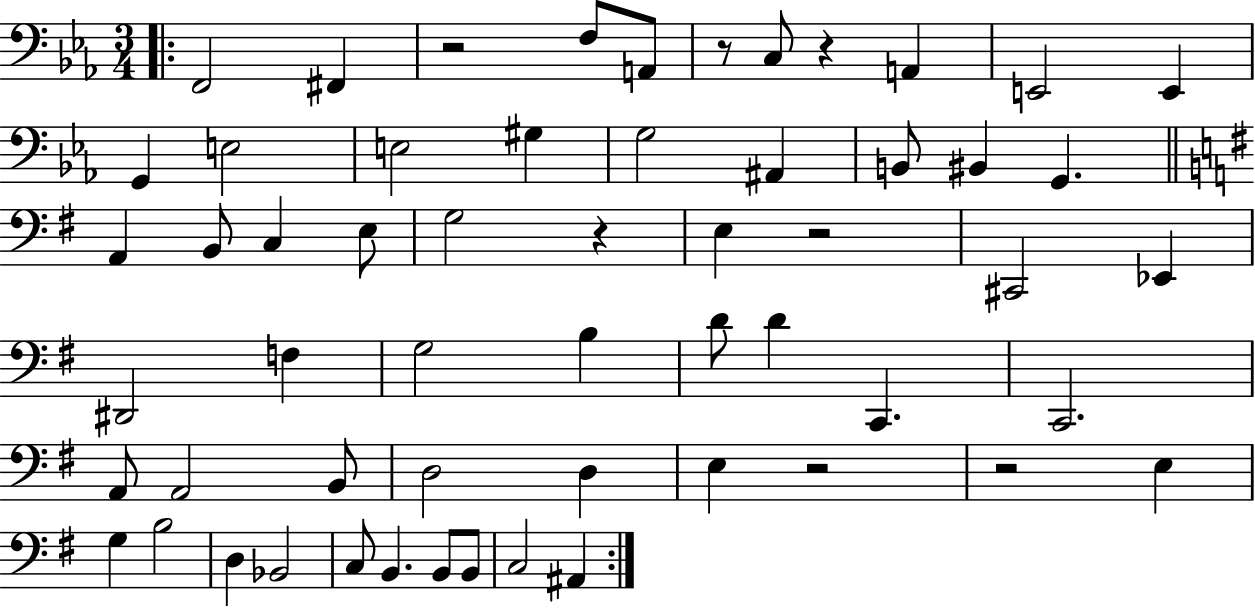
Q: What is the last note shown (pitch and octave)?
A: A#2